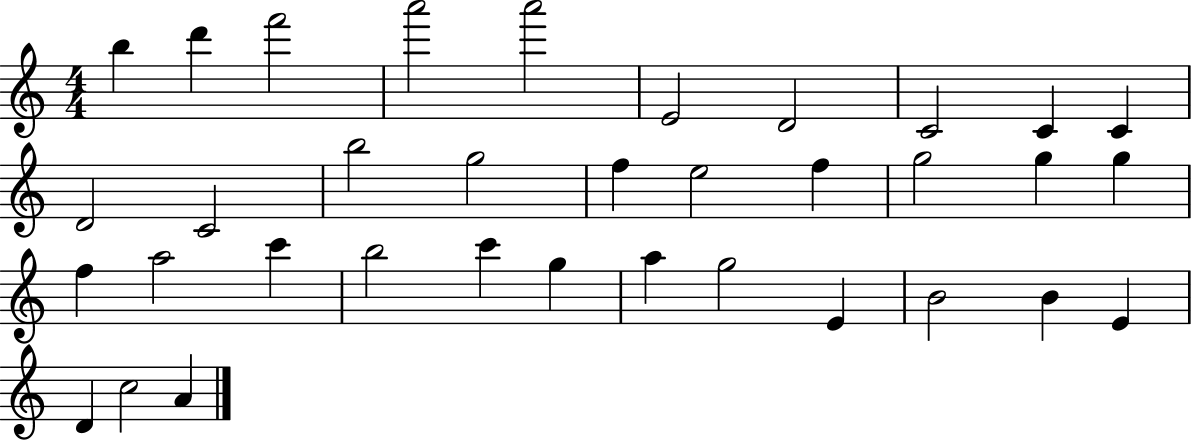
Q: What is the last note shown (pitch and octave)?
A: A4